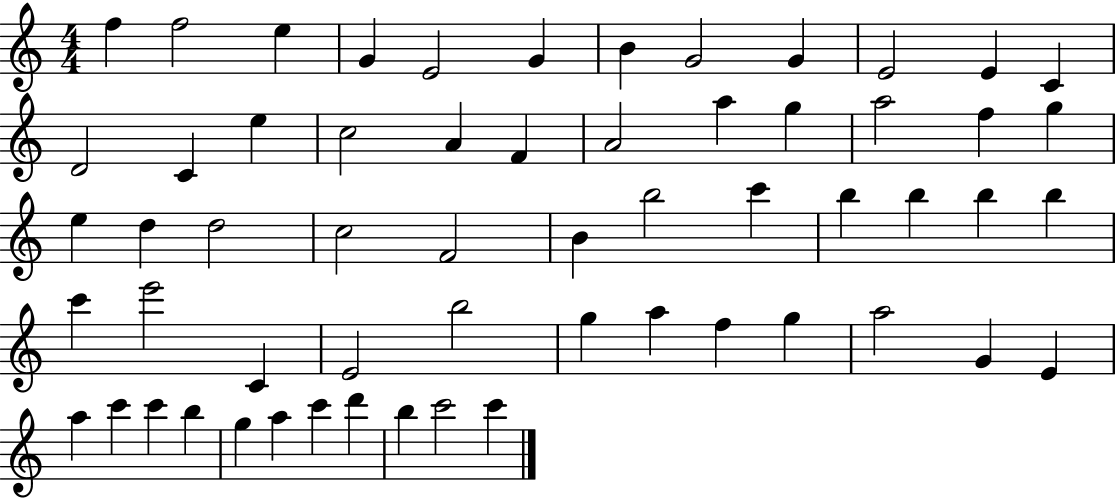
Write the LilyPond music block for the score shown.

{
  \clef treble
  \numericTimeSignature
  \time 4/4
  \key c \major
  f''4 f''2 e''4 | g'4 e'2 g'4 | b'4 g'2 g'4 | e'2 e'4 c'4 | \break d'2 c'4 e''4 | c''2 a'4 f'4 | a'2 a''4 g''4 | a''2 f''4 g''4 | \break e''4 d''4 d''2 | c''2 f'2 | b'4 b''2 c'''4 | b''4 b''4 b''4 b''4 | \break c'''4 e'''2 c'4 | e'2 b''2 | g''4 a''4 f''4 g''4 | a''2 g'4 e'4 | \break a''4 c'''4 c'''4 b''4 | g''4 a''4 c'''4 d'''4 | b''4 c'''2 c'''4 | \bar "|."
}